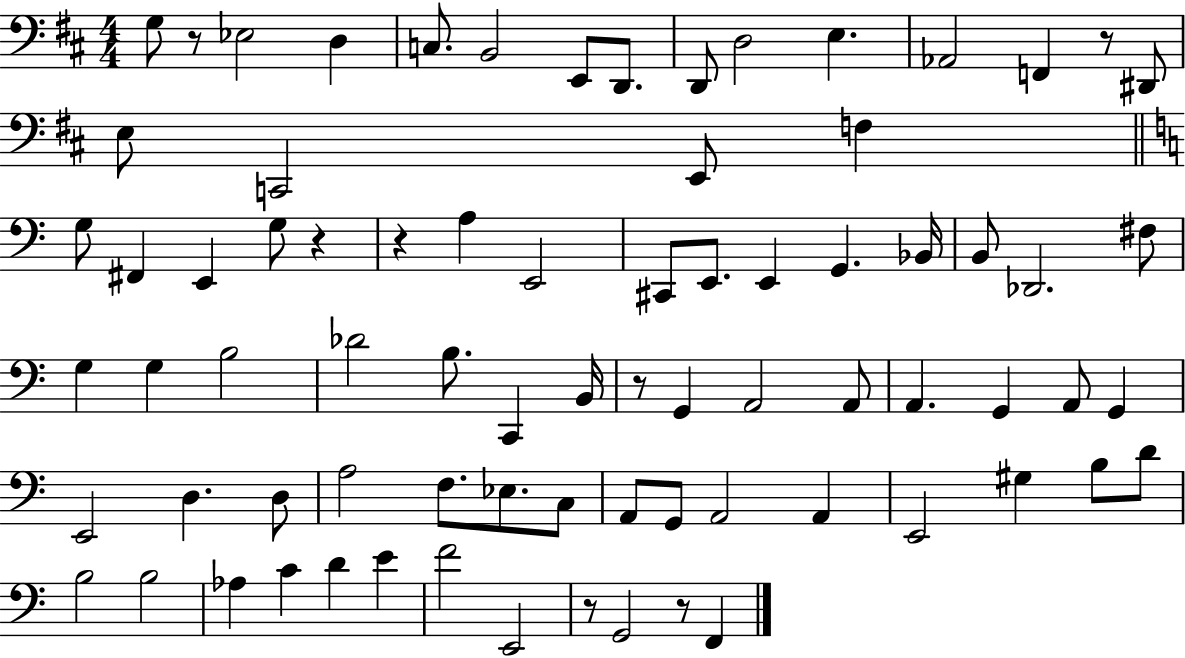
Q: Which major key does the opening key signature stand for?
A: D major